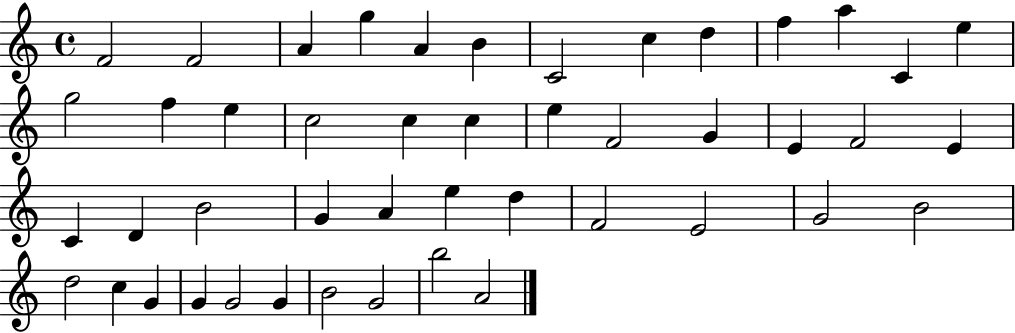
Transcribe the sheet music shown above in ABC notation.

X:1
T:
M:C
L:1/8
K:C
F4 F4 | A2 g2 A2 B2 | C4 c2 d2 | f2 a2 C2 e2 |
g4 f2 e2 | c4 c2 c2 | e2 F4 G2 | E2 F4 E2 |
C2 D2 B4 | G2 A2 e2 d2 | F4 E4 | G4 B4 |
d4 c2 G2 | G2 G4 G2 | B4 G4 | b4 A4 |]